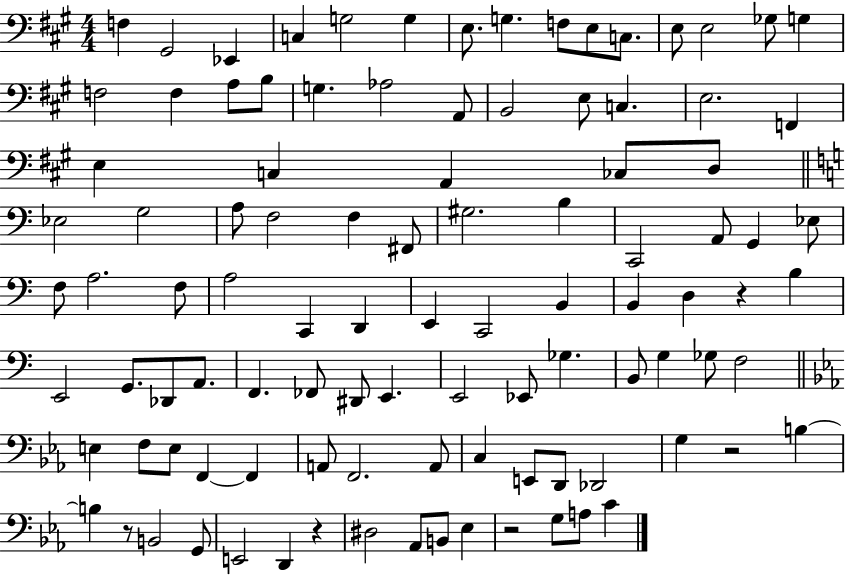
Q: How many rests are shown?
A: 5